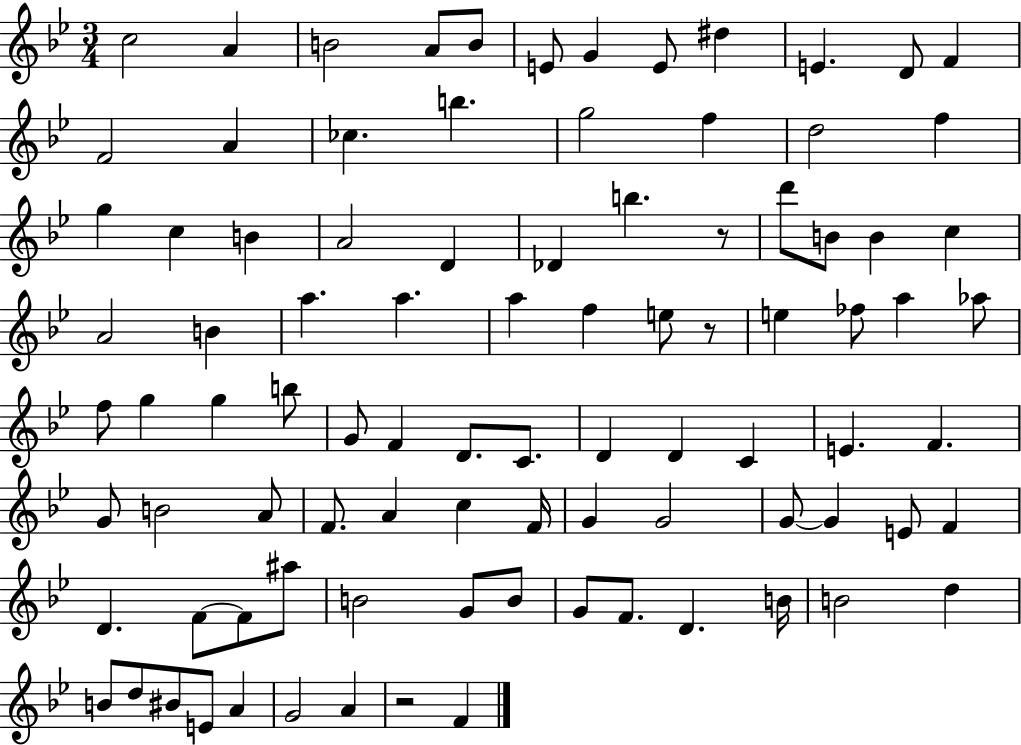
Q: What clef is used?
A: treble